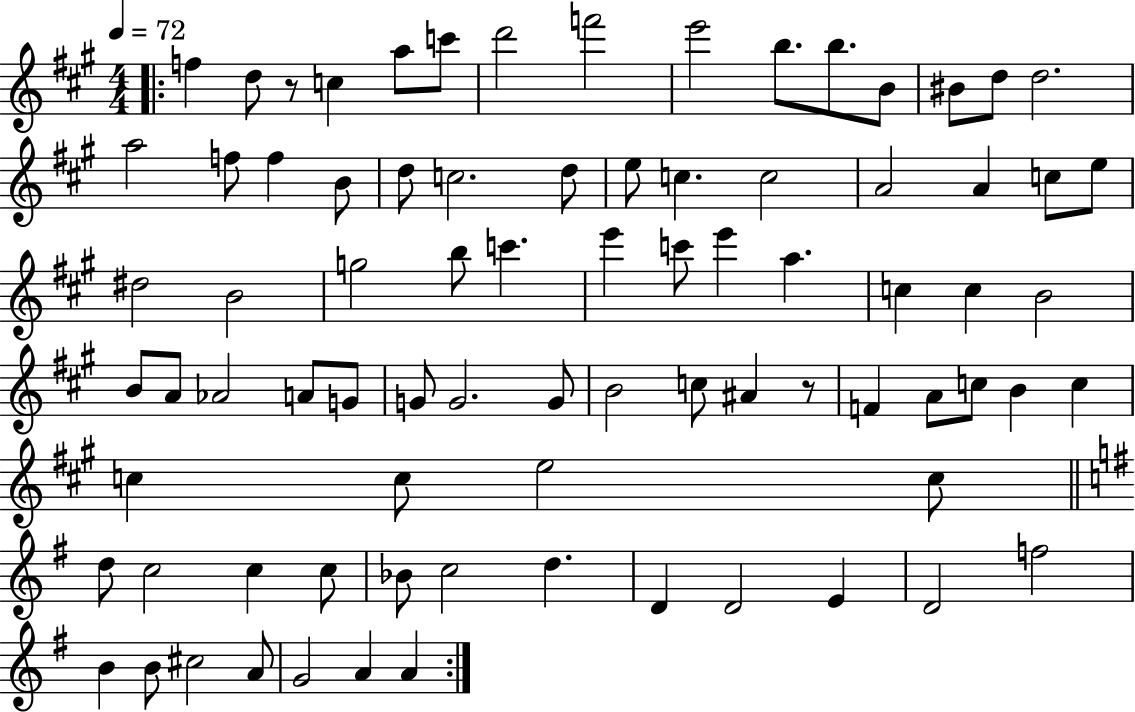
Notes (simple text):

F5/q D5/e R/e C5/q A5/e C6/e D6/h F6/h E6/h B5/e. B5/e. B4/e B#4/e D5/e D5/h. A5/h F5/e F5/q B4/e D5/e C5/h. D5/e E5/e C5/q. C5/h A4/h A4/q C5/e E5/e D#5/h B4/h G5/h B5/e C6/q. E6/q C6/e E6/q A5/q. C5/q C5/q B4/h B4/e A4/e Ab4/h A4/e G4/e G4/e G4/h. G4/e B4/h C5/e A#4/q R/e F4/q A4/e C5/e B4/q C5/q C5/q C5/e E5/h C5/e D5/e C5/h C5/q C5/e Bb4/e C5/h D5/q. D4/q D4/h E4/q D4/h F5/h B4/q B4/e C#5/h A4/e G4/h A4/q A4/q